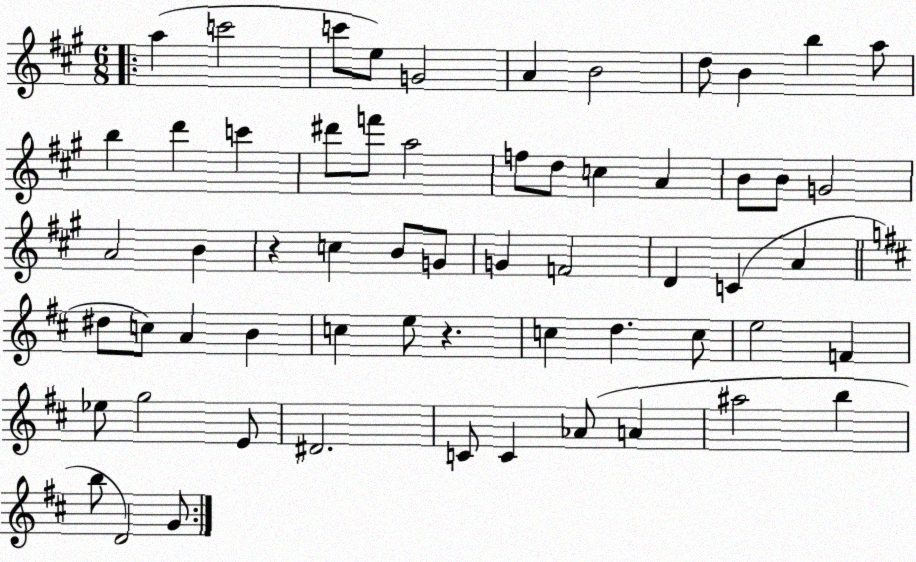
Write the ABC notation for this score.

X:1
T:
M:6/8
L:1/8
K:A
|: (a2 =c'4 | =c' e) =G4 | A2 B4 | d B2 b2 a |
b2 d'2 =c'2 | ^d' =f' a4 | =f d =c2 A2 | B B =G4 |
A4 B2 | z2 =c2 B =G | =G2 =F4 | D2 (=C2 A2 ||
K:D
^d =c) A2 B2 | =c2 e z3 | =c2 d3 =c | e4 =F2 |
_e g4 =E | ^D6 | =C =C2 (_A =A2 | ^a4 b2 |
b D4) G :|